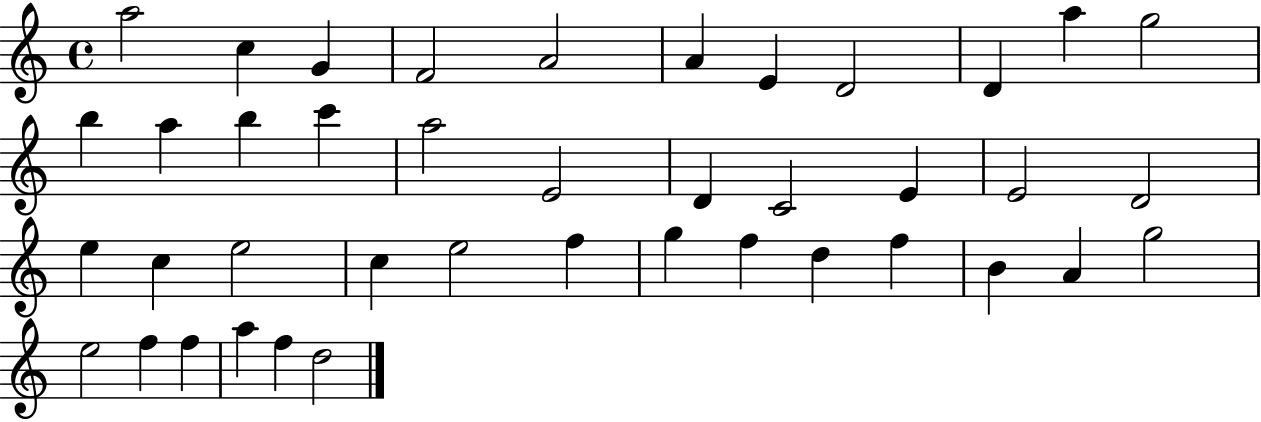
X:1
T:
M:C
L:1/8
K:C
a4 c2 G2 | F4 A4 | A2 E2 D4 | D2 a2 g4 |
b2 a2 b2 c'2 | a4 E4 | D2 C4 E2 | E4 D4 |
e2 c2 e4 | c2 e4 f2 | g2 f2 d2 f2 | B2 A2 g4 |
e4 f2 f2 | a2 f2 d4 |]